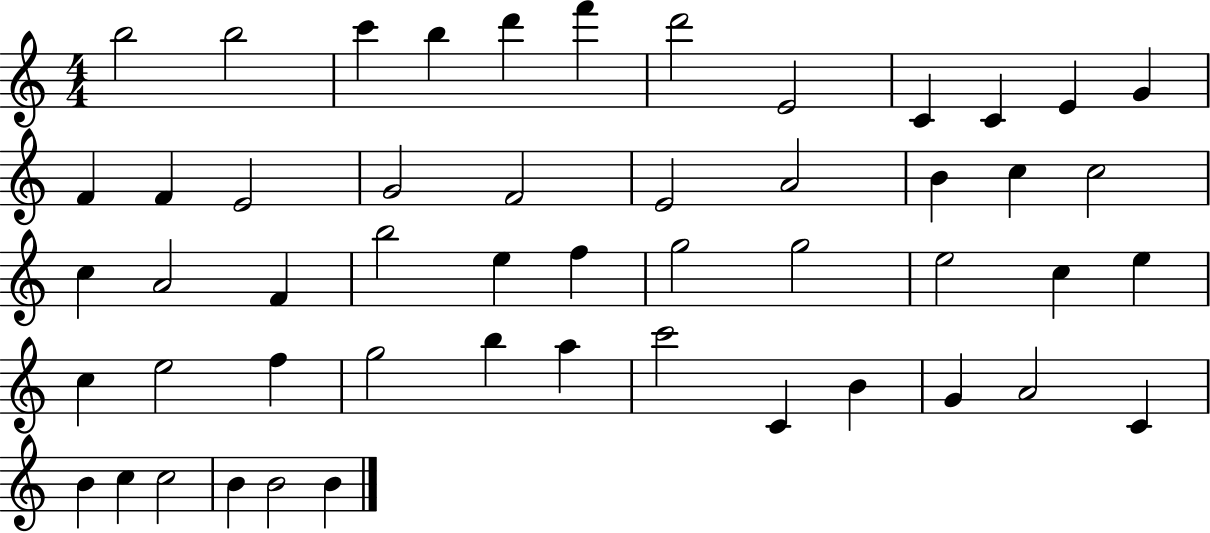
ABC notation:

X:1
T:
M:4/4
L:1/8
K:C
b4 b4 | c'2 b2 d'2 f'2 | d'4 E4 | C2 C2 E2 G2 |
F2 F2 E4 | G4 F4 | E4 A4 | B2 c2 c4 |
c2 A4 F2 | b4 e2 f2 | g4 g4 | e4 c2 e2 |
c2 e4 f2 | g4 b2 a2 | c'4 C2 B2 | G2 A4 C2 |
B2 c2 c4 | B2 B4 B2 |]